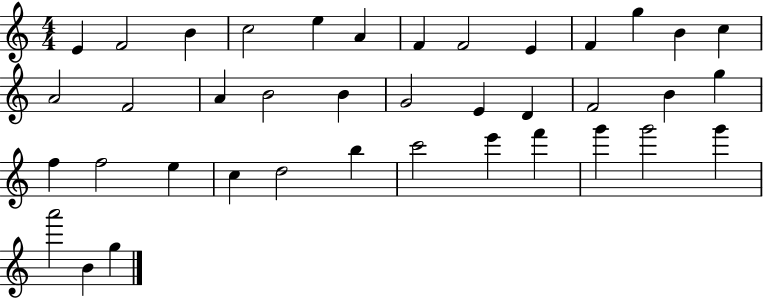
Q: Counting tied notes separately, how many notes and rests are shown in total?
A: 39